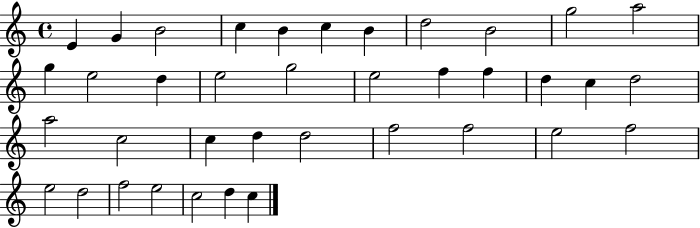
E4/q G4/q B4/h C5/q B4/q C5/q B4/q D5/h B4/h G5/h A5/h G5/q E5/h D5/q E5/h G5/h E5/h F5/q F5/q D5/q C5/q D5/h A5/h C5/h C5/q D5/q D5/h F5/h F5/h E5/h F5/h E5/h D5/h F5/h E5/h C5/h D5/q C5/q